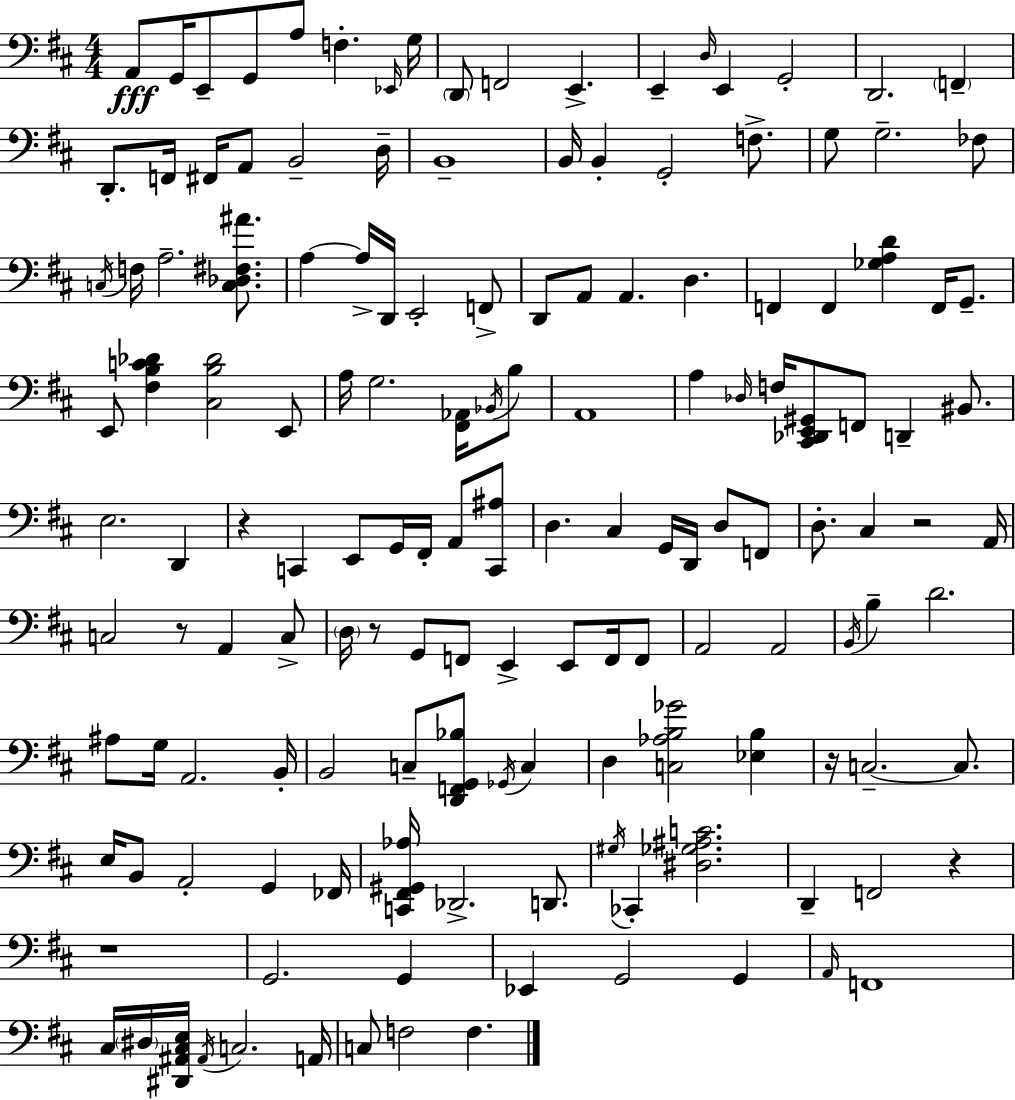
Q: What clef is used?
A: bass